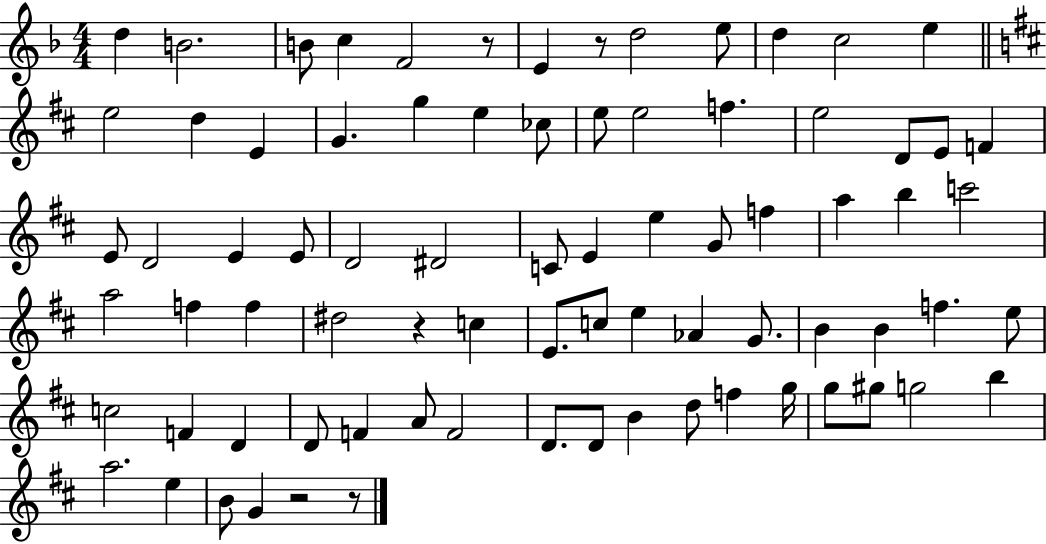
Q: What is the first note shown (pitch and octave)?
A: D5